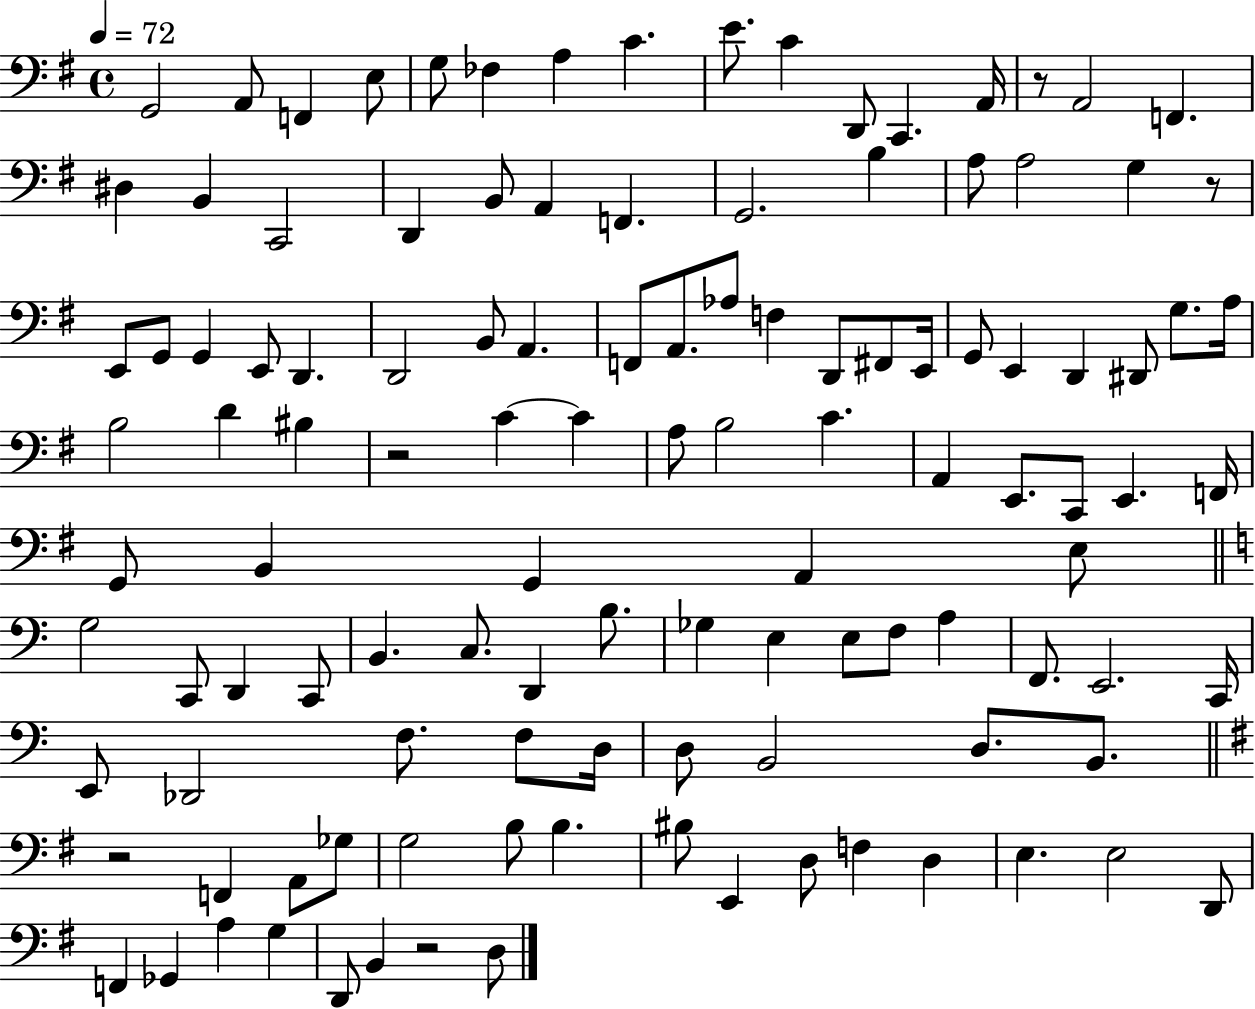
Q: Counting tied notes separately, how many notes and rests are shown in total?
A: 117